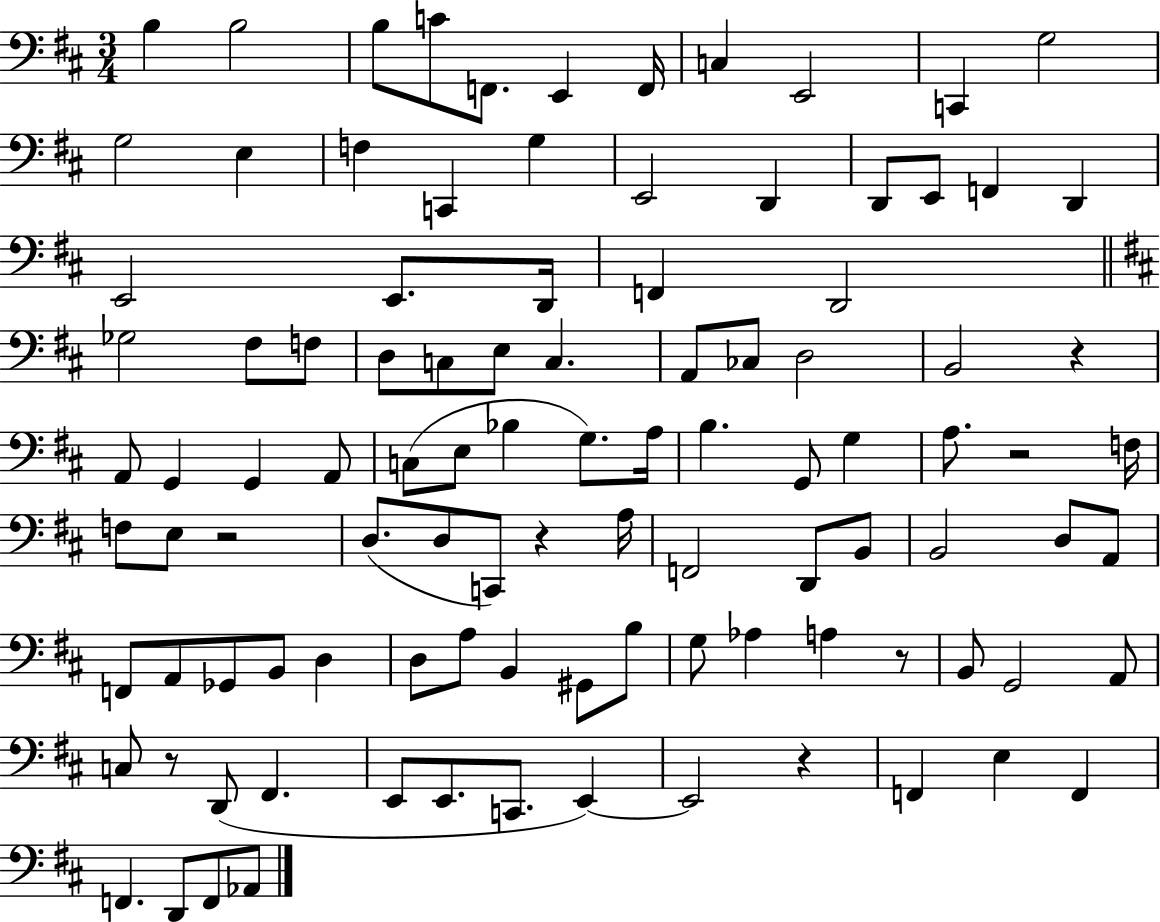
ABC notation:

X:1
T:
M:3/4
L:1/8
K:D clef=bass
B,2 B,4 | B, =C =F,,3/2 E,,2 =F,,/2 | =C,2 E,,4 | =C,,2 G,4 |
G,4 E,2 | =F,2 =C,,2 G,2 | E,,4 D,,2 | D,, E,, =F,,2 D,,2 |
E,,4 E,,3/2 D,,/2 | =F,,2 D,,4 ||
K:D clef=bass
_G,4 F, =F, | D, =C, E, =C,3 | A,, _C, D,4 | B,,4 z2 |
A,, G,,2 G,,2 A,, | (=C, E, _B,2 G,3/2) A,/2 | B,3 G,, G,2 | A,3/2 z4 =F,/2 |
=F, E, z4 | (D,3/2 D, =C,,) z2 A,/2 | =F,,4 D,, B,, | B,,4 D, A,, |
=F,, A,, _G,, B,, D,2 | D, A, B,,2 ^G,, B, | G, _A,2 =A,2 z | B,, G,,4 A,, |
=C, z (D,, F,,3 | E,, E,,3/2 =C,,3/2 E,,2-) | E,,4 z2 | =F,,2 E,2 =F,,2 |
=F,,3 D,, =F,, _A,, |]